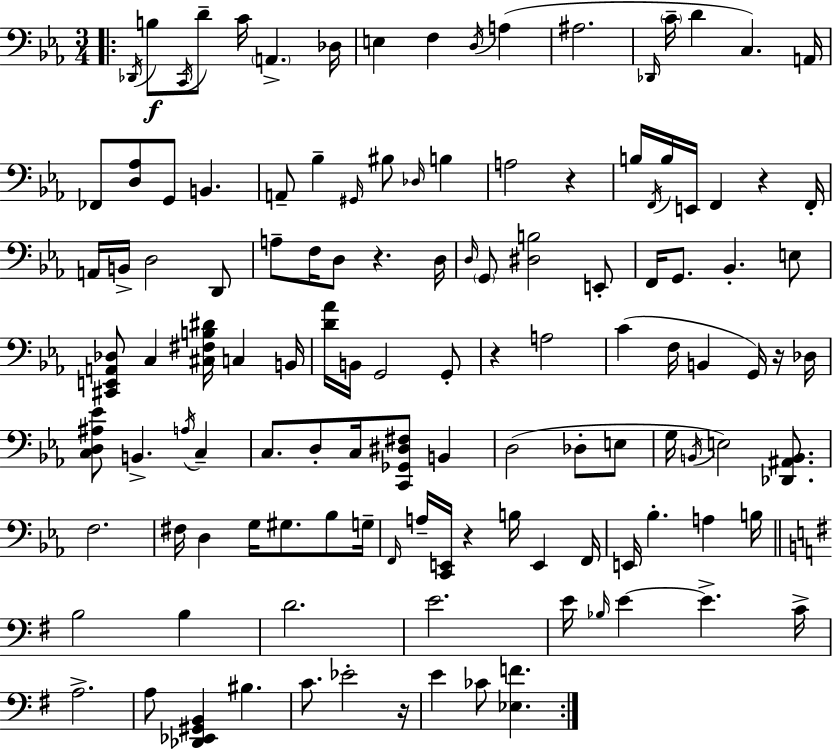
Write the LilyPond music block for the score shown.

{
  \clef bass
  \numericTimeSignature
  \time 3/4
  \key ees \major
  \repeat volta 2 { \bar ".|:" \acciaccatura { des,16 }\f b8 \acciaccatura { c,16 } d'8-- c'16 \parenthesize a,4.-> des16 | e4 f4 \acciaccatura { d16 } a4( | ais2. | \grace { des,16 } \parenthesize c'16-- d'4 c4.) a,16 | \break fes,8 <d aes>8 g,8 b,4. | a,8-- bes4-- \grace { gis,16 } bis8 \grace { des16 } b4 | a2 r4 | b16 \acciaccatura { f,16 } b16 e,16 f,4 r4 f,16-. | \break a,16 b,16-> d2 d,8 | a8-- f16 d8 r4. d16 | \grace { d16 } \parenthesize g,8 <dis b>2 e,8-. | f,16 g,8. bes,4.-. e8 | \break <cis, e, a, des>8 c4 <cis fis b dis'>16 c4 b,16 | <d' aes'>16 b,16 g,2 g,8-. | r4 a2 | c'4( f16 b,4 g,16) r16 des16 | \break <c d ais ees'>8 b,4.-> \acciaccatura { a16 } c4-- | c8. d8-. c16 <c, ges, dis fis>8 b,4 | d2( des8-. e8 | g16 \acciaccatura { b,16 }) e2 <des, ais, b,>8. | \break f2. | fis16 d4 g16 gis8. bes8 g16-- | \grace { f,16 } a16-- <c, e,>16 r4 b16 e,4 f,16 | e,16 bes4.-. a4 b16 | \break \bar "||" \break \key e \minor b2 b4 | d'2. | e'2. | e'16 \grace { bes16 } e'4~ e'4.-> c'16-> | \break a2.-> | a8 <des, ees, gis, b,>4 bis4. | c'8. ees'2-. r16 | e'4 ces'8 <ees f'>4. | \break }
}